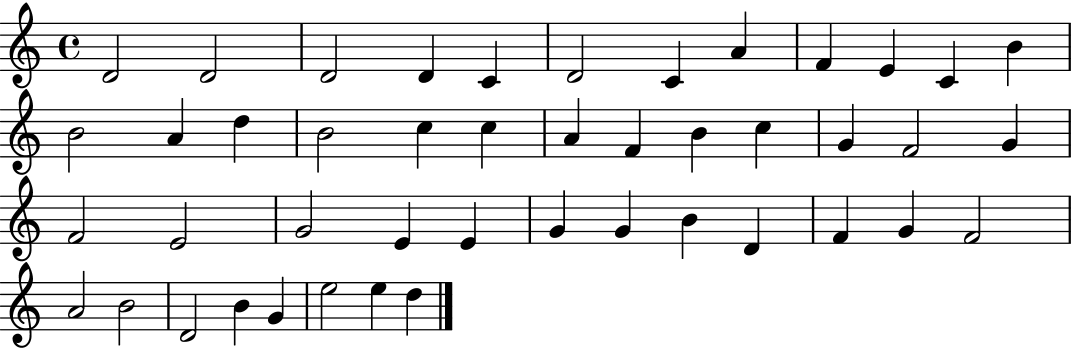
X:1
T:
M:C
L:1/8
K:C
D4 D4 | D4 D2 C2 | D4 C2 A2 | F2 E2 C2 B2 |
B4 A2 d2 | B4 c2 c2 | A2 F2 B2 c2 | G2 F4 G2 |
F4 E4 | G4 E2 E2 | G2 G2 B2 D2 | F2 G2 F4 |
A4 B4 | D4 B2 G2 | e4 e2 d2 |]